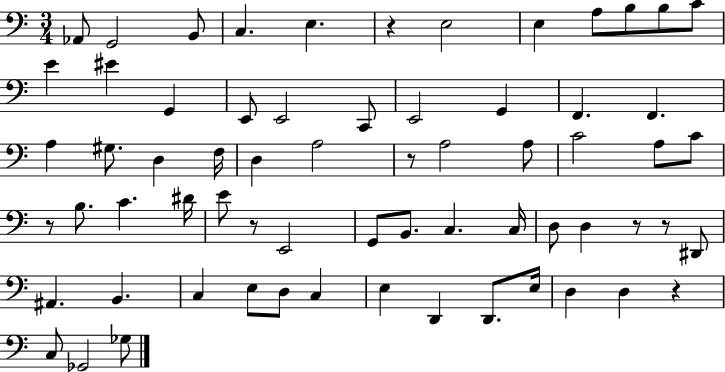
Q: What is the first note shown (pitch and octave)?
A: Ab2